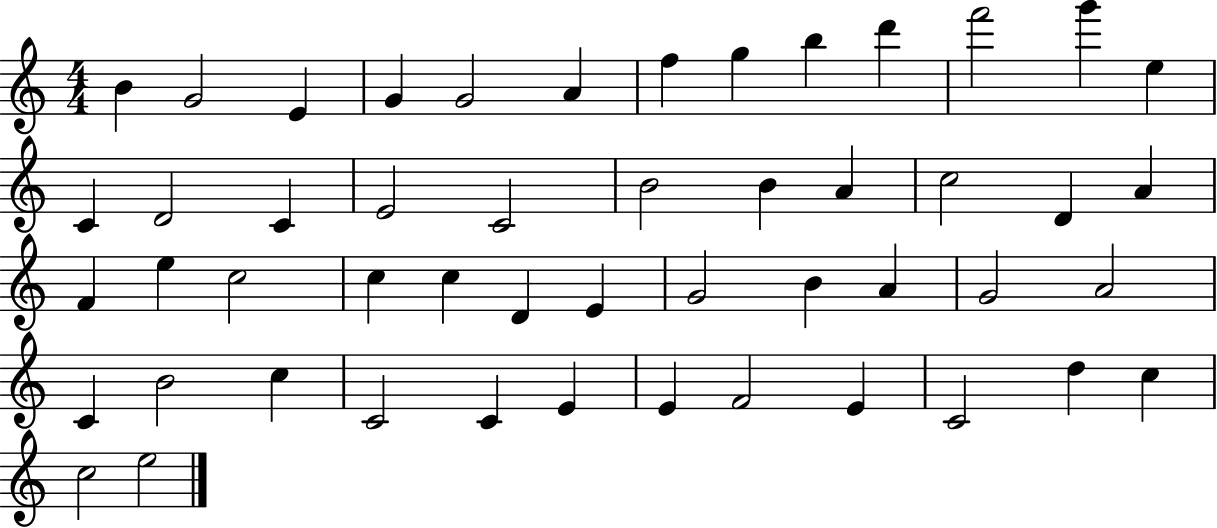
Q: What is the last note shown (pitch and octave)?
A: E5